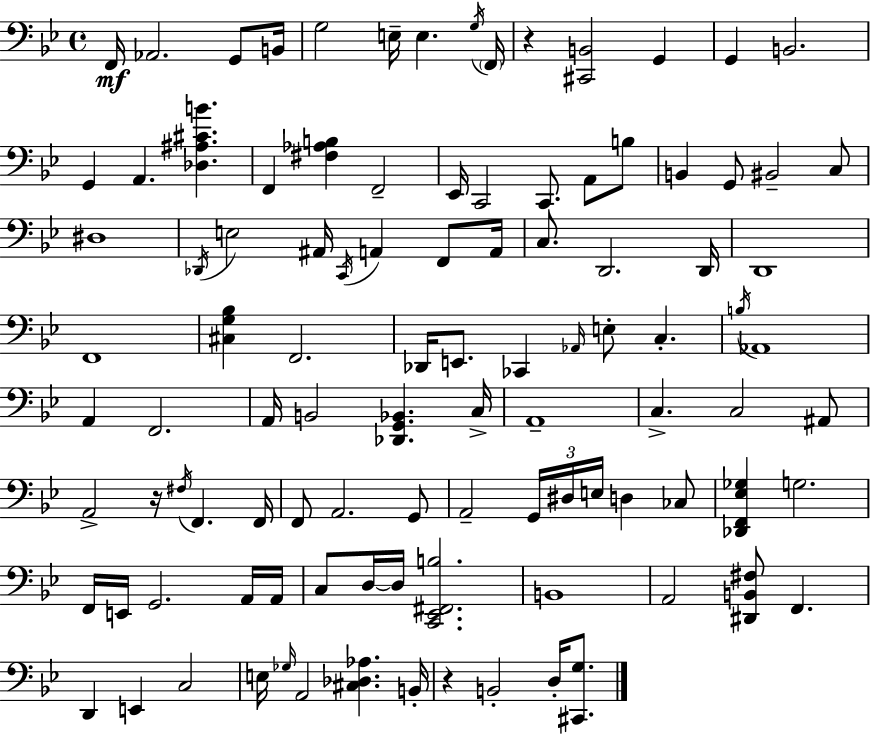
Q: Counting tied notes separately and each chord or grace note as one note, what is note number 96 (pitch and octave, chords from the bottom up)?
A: [C#3,Db3,Ab3]